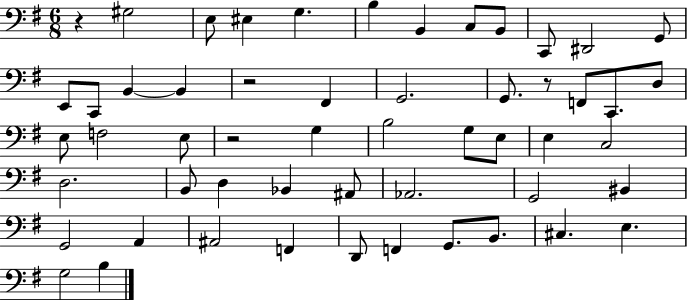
X:1
T:
M:6/8
L:1/8
K:G clef=bass
z2 ^G,4 | E, ^E,2 G,3 | B,2 B,,2 C, B,, | C,, ^D,,4 G,, |
E,, C,, B,,2- B,,2 | z4 F,,2 | G,,6 | G,,3/2 z =F,, C,,3/2 D, |
E, =F,4 E, | z4 G,2 | B,4 G, E, | E,2 C,4 |
D,6 | B,, D,2 _B,,2 ^A,, | _A,,6 | G,,4 ^B,,2 |
G,,4 A,,2 | ^A,,4 =F,,2 | D,, =F,,2 G,,3/2 B,,3/2 | ^C,3 E,3 |
G,4 B,2 |]